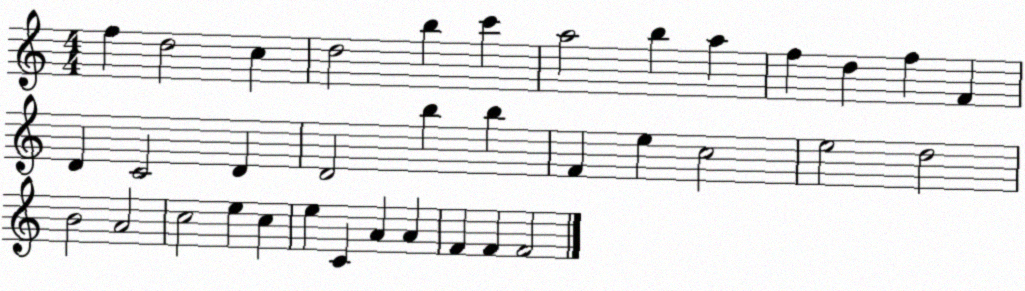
X:1
T:
M:4/4
L:1/8
K:C
f2 d4 c2 | d4 b2 c'2 | a4 b2 a2 | f2 d2 f2 F2 |
D2 C4 D2 | D4 b2 b2 | F2 e2 c4 | e4 d4 |
B4 A4 | c4 e2 c2 | e2 C2 A2 A2 | F2 F2 F4 |]